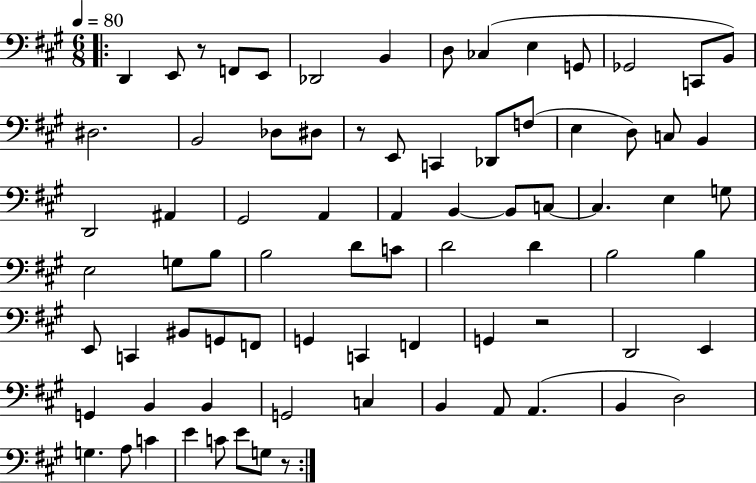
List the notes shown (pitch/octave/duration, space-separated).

D2/q E2/e R/e F2/e E2/e Db2/h B2/q D3/e Cb3/q E3/q G2/e Gb2/h C2/e B2/e D#3/h. B2/h Db3/e D#3/e R/e E2/e C2/q Db2/e F3/e E3/q D3/e C3/e B2/q D2/h A#2/q G#2/h A2/q A2/q B2/q B2/e C3/e C3/q. E3/q G3/e E3/h G3/e B3/e B3/h D4/e C4/e D4/h D4/q B3/h B3/q E2/e C2/q B#2/e G2/e F2/e G2/q C2/q F2/q G2/q R/h D2/h E2/q G2/q B2/q B2/q G2/h C3/q B2/q A2/e A2/q. B2/q D3/h G3/q. A3/e C4/q E4/q C4/e E4/e G3/e R/e